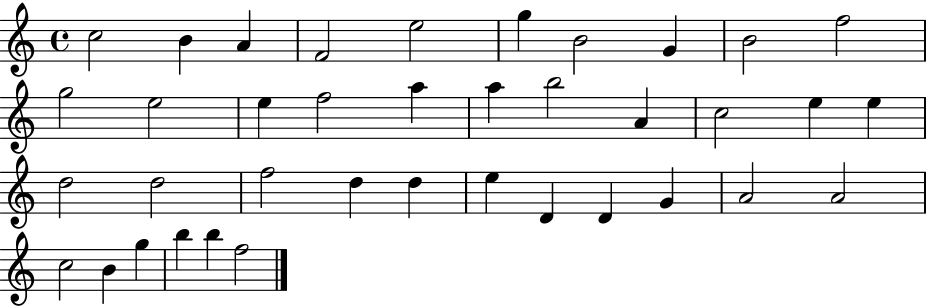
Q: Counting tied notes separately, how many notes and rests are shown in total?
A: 38